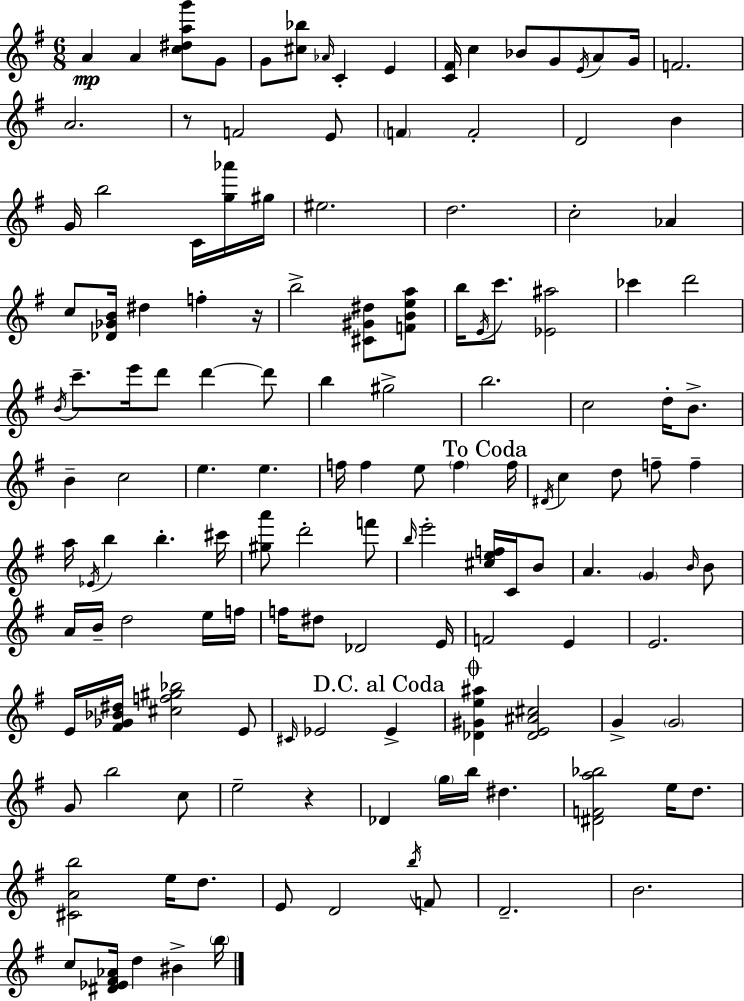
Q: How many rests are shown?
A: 3